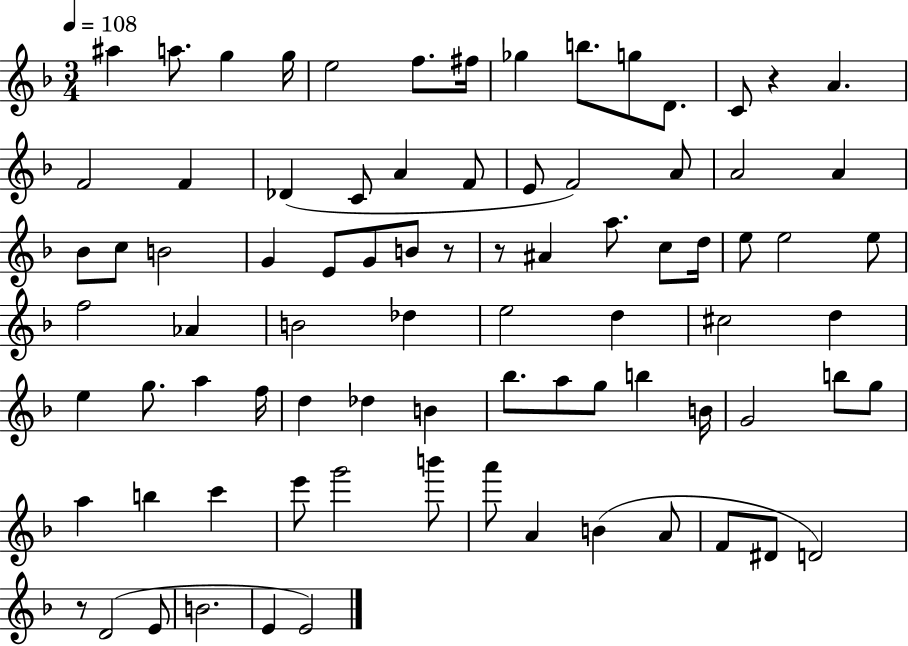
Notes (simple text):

A#5/q A5/e. G5/q G5/s E5/h F5/e. F#5/s Gb5/q B5/e. G5/e D4/e. C4/e R/q A4/q. F4/h F4/q Db4/q C4/e A4/q F4/e E4/e F4/h A4/e A4/h A4/q Bb4/e C5/e B4/h G4/q E4/e G4/e B4/e R/e R/e A#4/q A5/e. C5/e D5/s E5/e E5/h E5/e F5/h Ab4/q B4/h Db5/q E5/h D5/q C#5/h D5/q E5/q G5/e. A5/q F5/s D5/q Db5/q B4/q Bb5/e. A5/e G5/e B5/q B4/s G4/h B5/e G5/e A5/q B5/q C6/q E6/e G6/h B6/e A6/e A4/q B4/q A4/e F4/e D#4/e D4/h R/e D4/h E4/e B4/h. E4/q E4/h